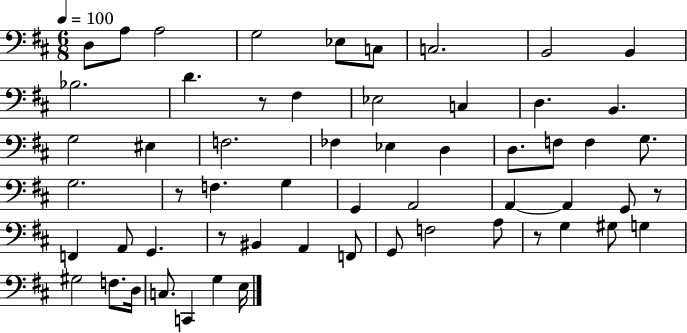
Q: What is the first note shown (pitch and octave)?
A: D3